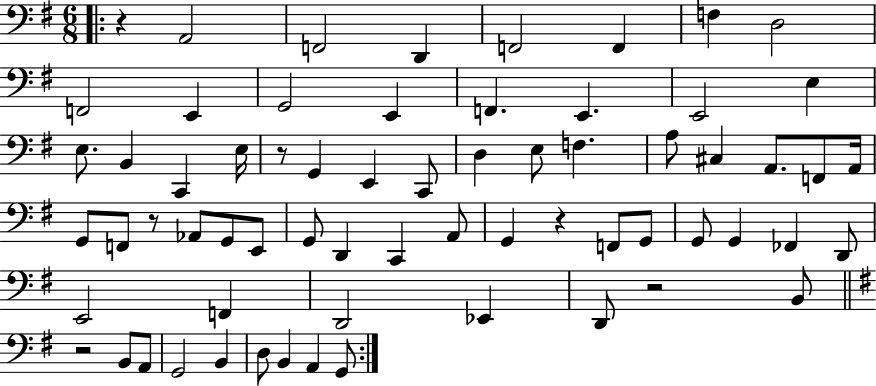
R/q A2/h F2/h D2/q F2/h F2/q F3/q D3/h F2/h E2/q G2/h E2/q F2/q. E2/q. E2/h E3/q E3/e. B2/q C2/q E3/s R/e G2/q E2/q C2/e D3/q E3/e F3/q. A3/e C#3/q A2/e. F2/e A2/s G2/e F2/e R/e Ab2/e G2/e E2/e G2/e D2/q C2/q A2/e G2/q R/q F2/e G2/e G2/e G2/q Fb2/q D2/e E2/h F2/q D2/h Eb2/q D2/e R/h B2/e R/h B2/e A2/e G2/h B2/q D3/e B2/q A2/q G2/e